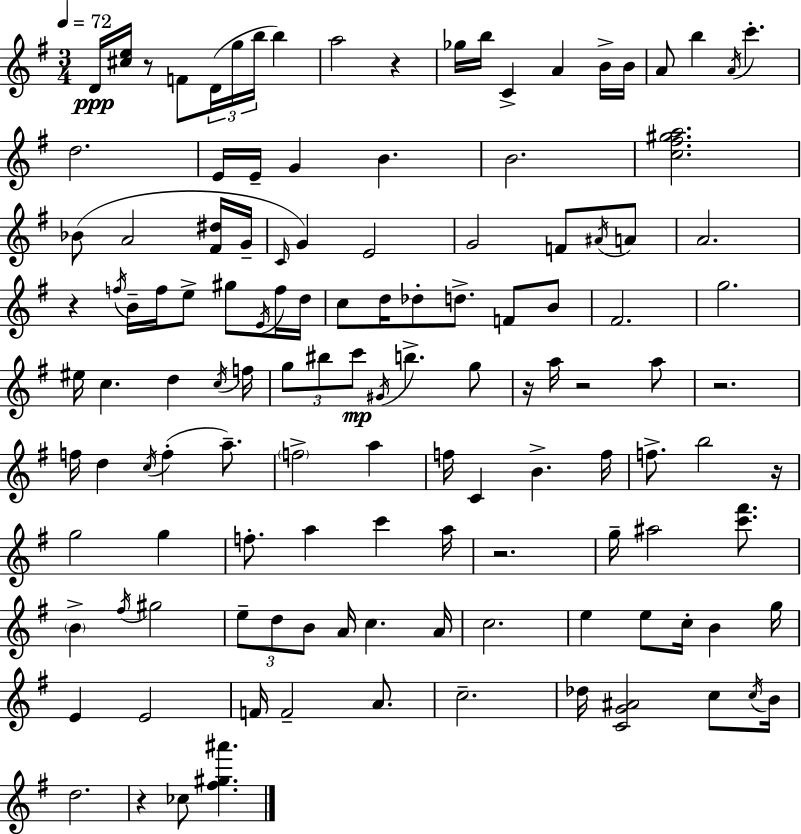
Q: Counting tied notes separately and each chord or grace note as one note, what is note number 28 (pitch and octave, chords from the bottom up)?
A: [F#4,D#5]